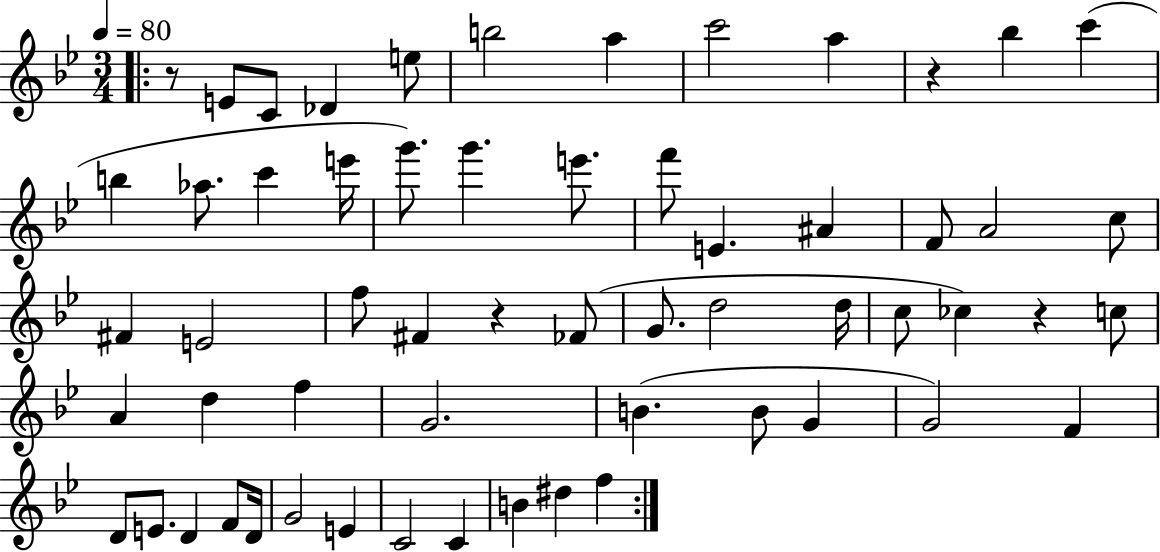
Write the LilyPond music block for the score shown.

{
  \clef treble
  \numericTimeSignature
  \time 3/4
  \key bes \major
  \tempo 4 = 80
  \repeat volta 2 { \bar ".|:" r8 e'8 c'8 des'4 e''8 | b''2 a''4 | c'''2 a''4 | r4 bes''4 c'''4( | \break b''4 aes''8. c'''4 e'''16 | g'''8.) g'''4. e'''8. | f'''8 e'4. ais'4 | f'8 a'2 c''8 | \break fis'4 e'2 | f''8 fis'4 r4 fes'8( | g'8. d''2 d''16 | c''8 ces''4) r4 c''8 | \break a'4 d''4 f''4 | g'2. | b'4.( b'8 g'4 | g'2) f'4 | \break d'8 e'8. d'4 f'8 d'16 | g'2 e'4 | c'2 c'4 | b'4 dis''4 f''4 | \break }
}